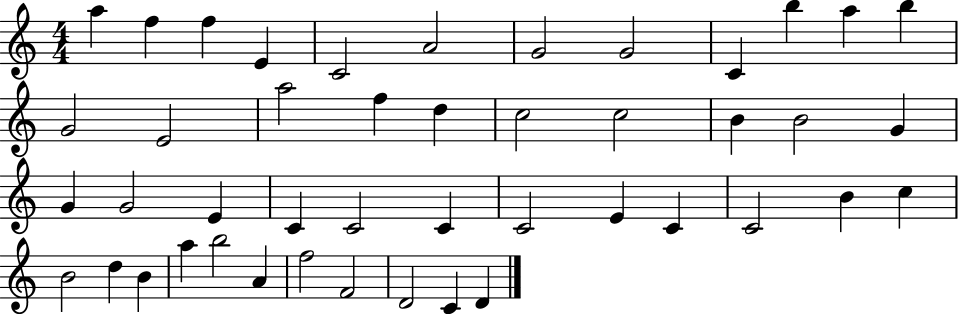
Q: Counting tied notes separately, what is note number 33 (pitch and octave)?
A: B4